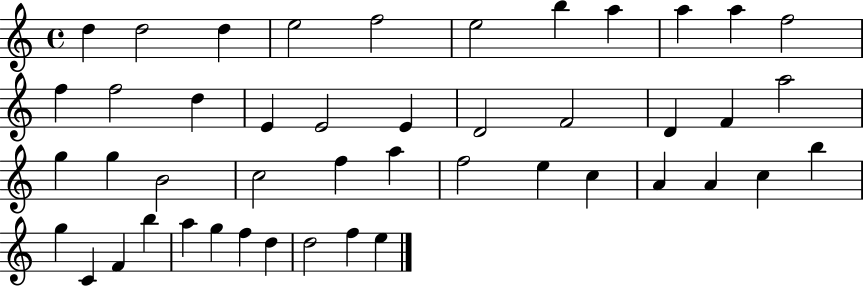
{
  \clef treble
  \time 4/4
  \defaultTimeSignature
  \key c \major
  d''4 d''2 d''4 | e''2 f''2 | e''2 b''4 a''4 | a''4 a''4 f''2 | \break f''4 f''2 d''4 | e'4 e'2 e'4 | d'2 f'2 | d'4 f'4 a''2 | \break g''4 g''4 b'2 | c''2 f''4 a''4 | f''2 e''4 c''4 | a'4 a'4 c''4 b''4 | \break g''4 c'4 f'4 b''4 | a''4 g''4 f''4 d''4 | d''2 f''4 e''4 | \bar "|."
}